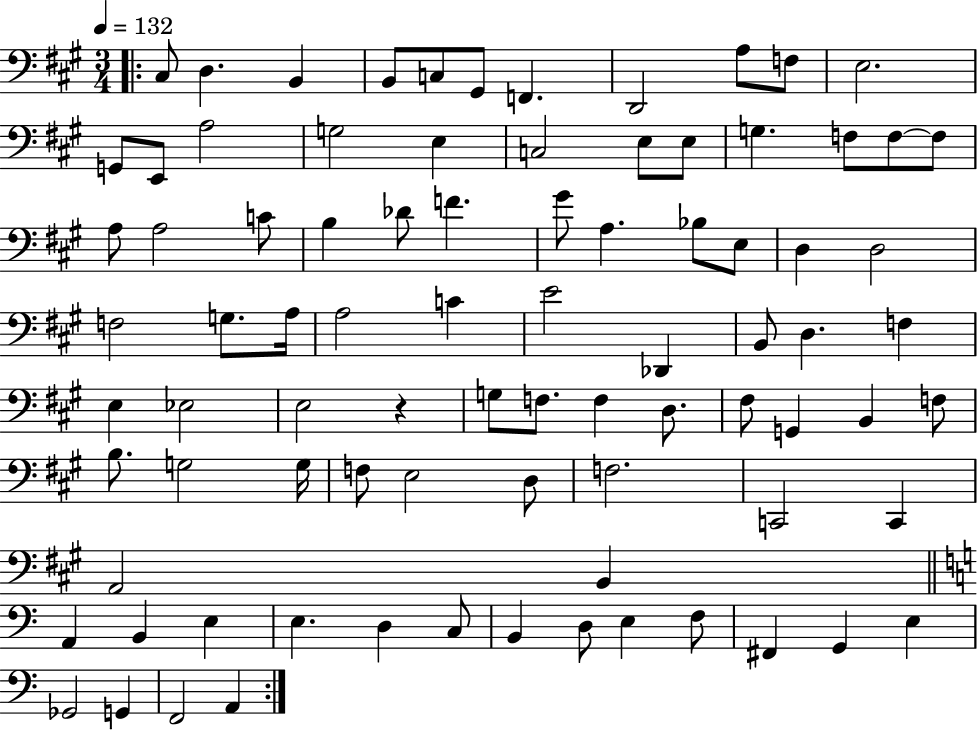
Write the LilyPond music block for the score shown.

{
  \clef bass
  \numericTimeSignature
  \time 3/4
  \key a \major
  \tempo 4 = 132
  \repeat volta 2 { \bar ".|:" cis8 d4. b,4 | b,8 c8 gis,8 f,4. | d,2 a8 f8 | e2. | \break g,8 e,8 a2 | g2 e4 | c2 e8 e8 | g4. f8 f8~ f8 | \break a8 a2 c'8 | b4 des'8 f'4. | gis'8 a4. bes8 e8 | d4 d2 | \break f2 g8. a16 | a2 c'4 | e'2 des,4 | b,8 d4. f4 | \break e4 ees2 | e2 r4 | g8 f8. f4 d8. | fis8 g,4 b,4 f8 | \break b8. g2 g16 | f8 e2 d8 | f2. | c,2 c,4 | \break a,2 b,4 | \bar "||" \break \key c \major a,4 b,4 e4 | e4. d4 c8 | b,4 d8 e4 f8 | fis,4 g,4 e4 | \break ges,2 g,4 | f,2 a,4 | }
}